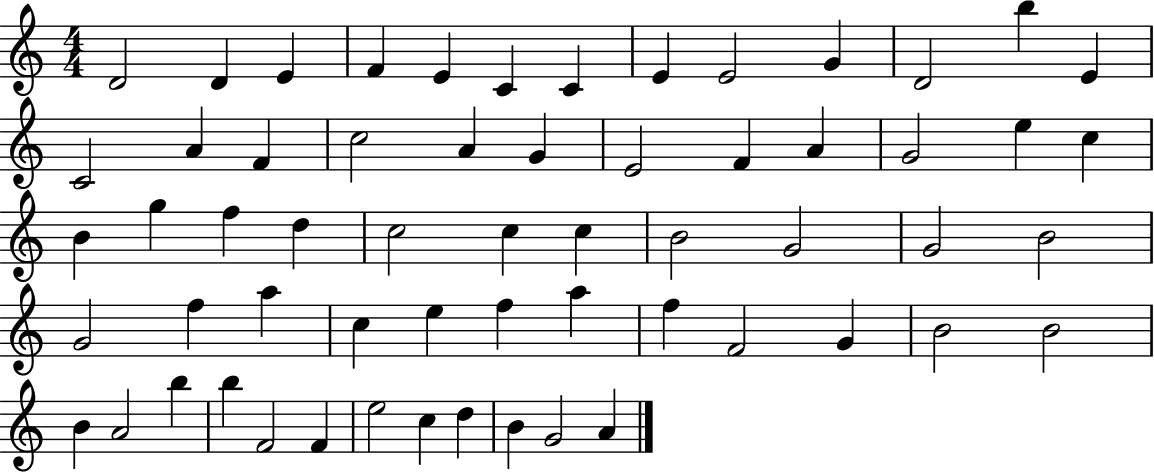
D4/h D4/q E4/q F4/q E4/q C4/q C4/q E4/q E4/h G4/q D4/h B5/q E4/q C4/h A4/q F4/q C5/h A4/q G4/q E4/h F4/q A4/q G4/h E5/q C5/q B4/q G5/q F5/q D5/q C5/h C5/q C5/q B4/h G4/h G4/h B4/h G4/h F5/q A5/q C5/q E5/q F5/q A5/q F5/q F4/h G4/q B4/h B4/h B4/q A4/h B5/q B5/q F4/h F4/q E5/h C5/q D5/q B4/q G4/h A4/q